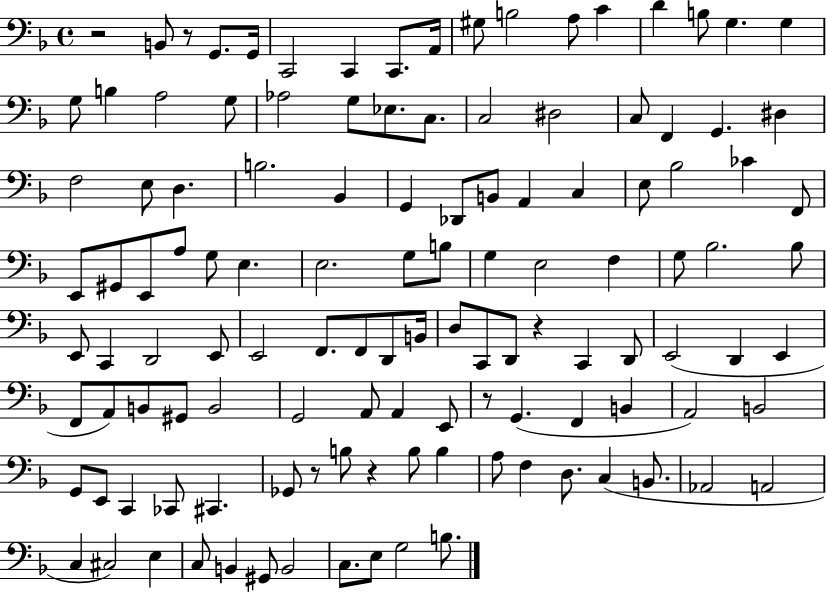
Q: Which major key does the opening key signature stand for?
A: F major